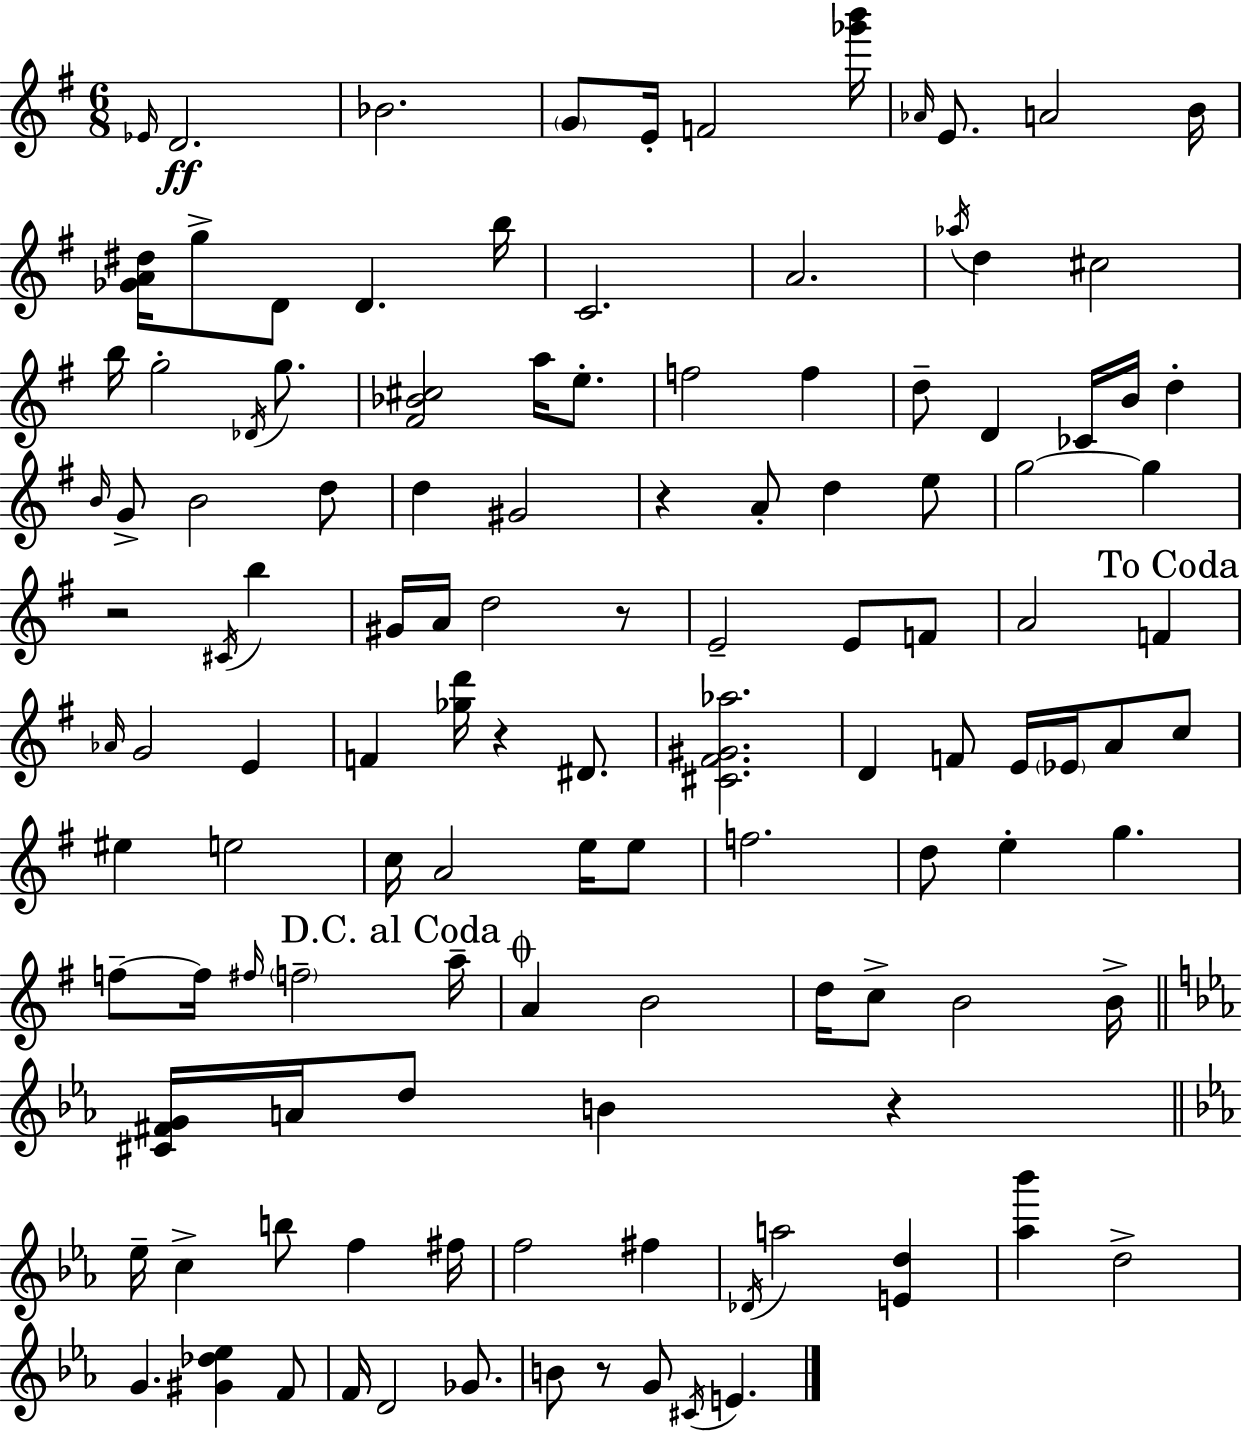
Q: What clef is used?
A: treble